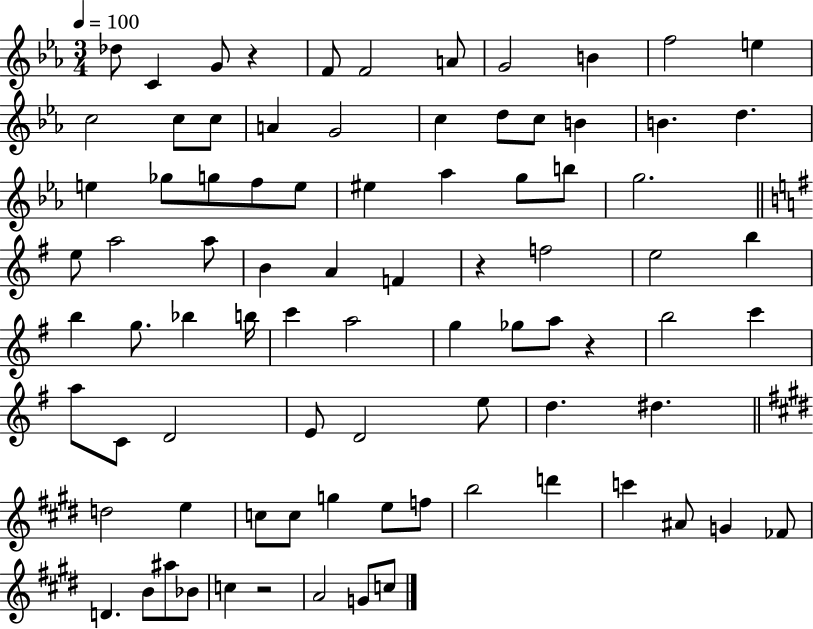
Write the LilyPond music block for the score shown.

{
  \clef treble
  \numericTimeSignature
  \time 3/4
  \key ees \major
  \tempo 4 = 100
  des''8 c'4 g'8 r4 | f'8 f'2 a'8 | g'2 b'4 | f''2 e''4 | \break c''2 c''8 c''8 | a'4 g'2 | c''4 d''8 c''8 b'4 | b'4. d''4. | \break e''4 ges''8 g''8 f''8 e''8 | eis''4 aes''4 g''8 b''8 | g''2. | \bar "||" \break \key g \major e''8 a''2 a''8 | b'4 a'4 f'4 | r4 f''2 | e''2 b''4 | \break b''4 g''8. bes''4 b''16 | c'''4 a''2 | g''4 ges''8 a''8 r4 | b''2 c'''4 | \break a''8 c'8 d'2 | e'8 d'2 e''8 | d''4. dis''4. | \bar "||" \break \key e \major d''2 e''4 | c''8 c''8 g''4 e''8 f''8 | b''2 d'''4 | c'''4 ais'8 g'4 fes'8 | \break d'4. b'8 ais''8 bes'8 | c''4 r2 | a'2 g'8 c''8 | \bar "|."
}